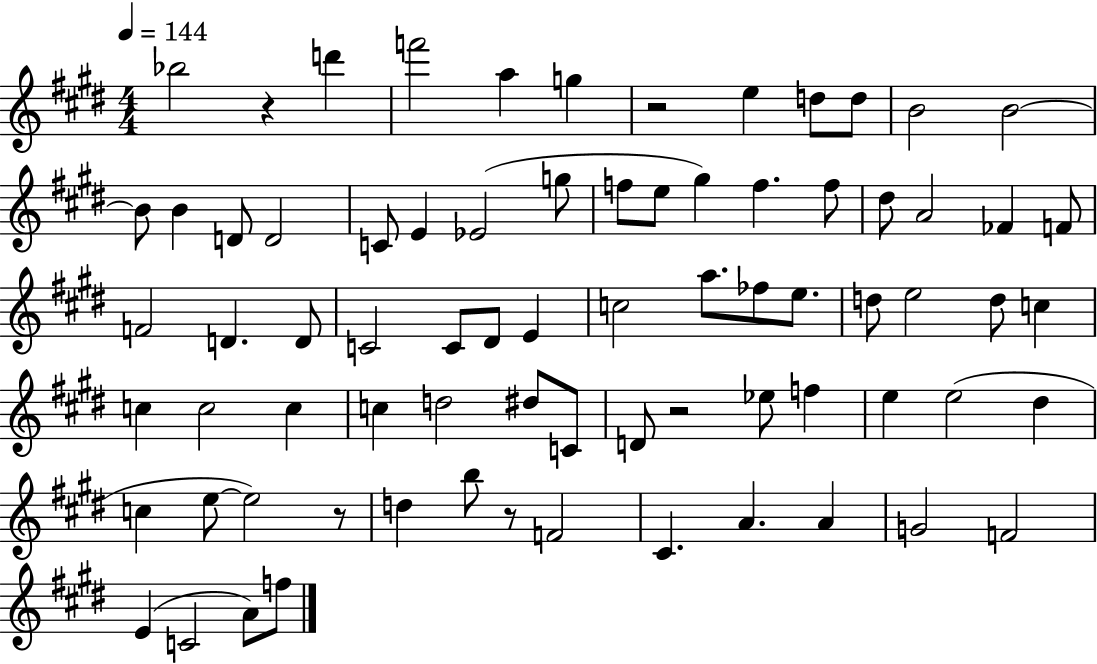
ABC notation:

X:1
T:
M:4/4
L:1/8
Q:1/4=144
K:E
_b4 z2 =d'2 | =f'4 a2 =g2 | z4 e2 =d =d | B4 B4- |
B B2 =D =D4 | =C E2 (_E4 =g | =f e g2) =f3 =f | d A4 _F2 =F |
=F4 =D3 =D | =C4 =C D E2 | =c4 a3/2 _f e3/2 | =d e4 =d =c2 |
=c2 =c4 =c2 | =c2 =d4 ^d =C | =D z4 _e =f2 | e2 (e4 d2 |
=c2 e- e4) z | =d2 b z =F4 | C3 A3 A2 | =G4 =F4 |
(E2 =C4 A) =f |]